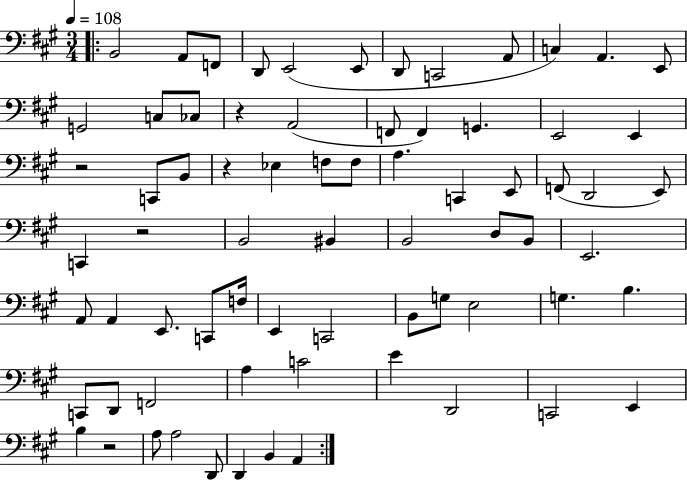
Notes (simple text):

B2/h A2/e F2/e D2/e E2/h E2/e D2/e C2/h A2/e C3/q A2/q. E2/e G2/h C3/e Cb3/e R/q A2/h F2/e F2/q G2/q. E2/h E2/q R/h C2/e B2/e R/q Eb3/q F3/e F3/e A3/q. C2/q E2/e F2/e D2/h E2/e C2/q R/h B2/h B#2/q B2/h D3/e B2/e E2/h. A2/e A2/q E2/e. C2/e F3/s E2/q C2/h B2/e G3/e E3/h G3/q. B3/q. C2/e D2/e F2/h A3/q C4/h E4/q D2/h C2/h E2/q B3/q R/h A3/e A3/h D2/e D2/q B2/q A2/q